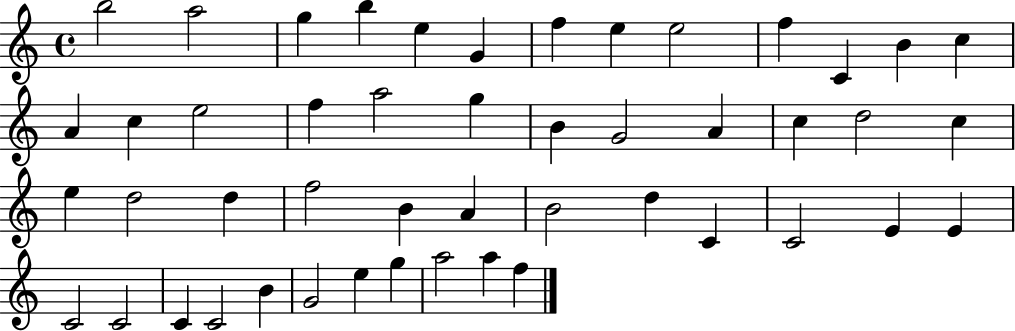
{
  \clef treble
  \time 4/4
  \defaultTimeSignature
  \key c \major
  b''2 a''2 | g''4 b''4 e''4 g'4 | f''4 e''4 e''2 | f''4 c'4 b'4 c''4 | \break a'4 c''4 e''2 | f''4 a''2 g''4 | b'4 g'2 a'4 | c''4 d''2 c''4 | \break e''4 d''2 d''4 | f''2 b'4 a'4 | b'2 d''4 c'4 | c'2 e'4 e'4 | \break c'2 c'2 | c'4 c'2 b'4 | g'2 e''4 g''4 | a''2 a''4 f''4 | \break \bar "|."
}